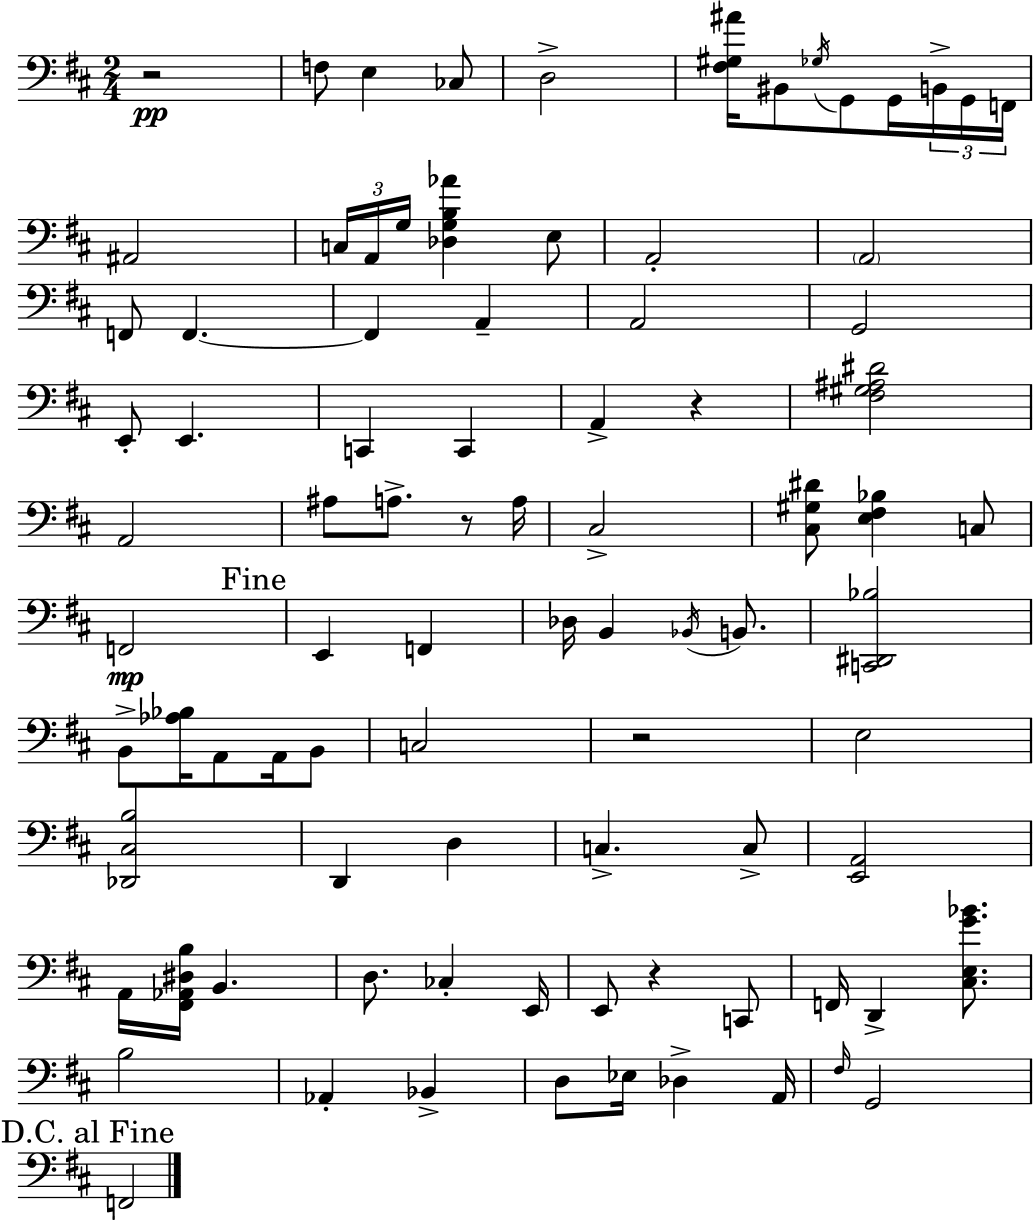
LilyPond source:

{
  \clef bass
  \numericTimeSignature
  \time 2/4
  \key d \major
  r2\pp | f8 e4 ces8 | d2-> | <fis gis ais'>16 bis,8 \acciaccatura { ges16 } g,8 g,16 \tuplet 3/2 { b,16-> g,16 f,16 } | \break ais,2 | \tuplet 3/2 { c16 a,16 g16 } <des g b aes'>4 e8 | a,2-. | \parenthesize a,2 | \break f,8 f,4.~ | f,4 a,4-- | a,2 | g,2 | \break e,8-. e,4. | c,4 c,4 | a,4-> r4 | <fis gis ais dis'>2 | \break a,2 | ais8 a8.-> r8 a16 | cis2-> | <cis gis dis'>8 <e fis bes>4 c8 | \break f,2\mp | \once \override Score.RehearsalMark.break-visibility = #begin-of-line-invisible \once \override Score.RehearsalMark.self-alignment-X = #RIGHT \mark "Fine" e,4 f,4 | des16 b,4 \acciaccatura { bes,16 } b,8. | <c, dis, bes>2 | \break b,8-> <aes bes>16 a,8 a,16 b,8 | c2 | r2 | e2 | \break <des, cis b>2 | d,4 d4 | c4.-> c8-> | <e, a,>2 | \break a,16 <fis, aes, dis b>16 b,4. | d8. ces4-. e,16 | e,8 r4 c,8 | f,16 d,4-> <cis e g' bes'>8. | \break b2 | aes,4-. bes,4-> | d8 ees16 des4-> a,16 | \grace { fis16 } g,2 | \break f,2 | \once \override Score.RehearsalMark.break-visibility = #begin-of-line-invisible \once \override Score.RehearsalMark.self-alignment-X = #RIGHT \mark "D.C. al Fine" \bar "|."
}